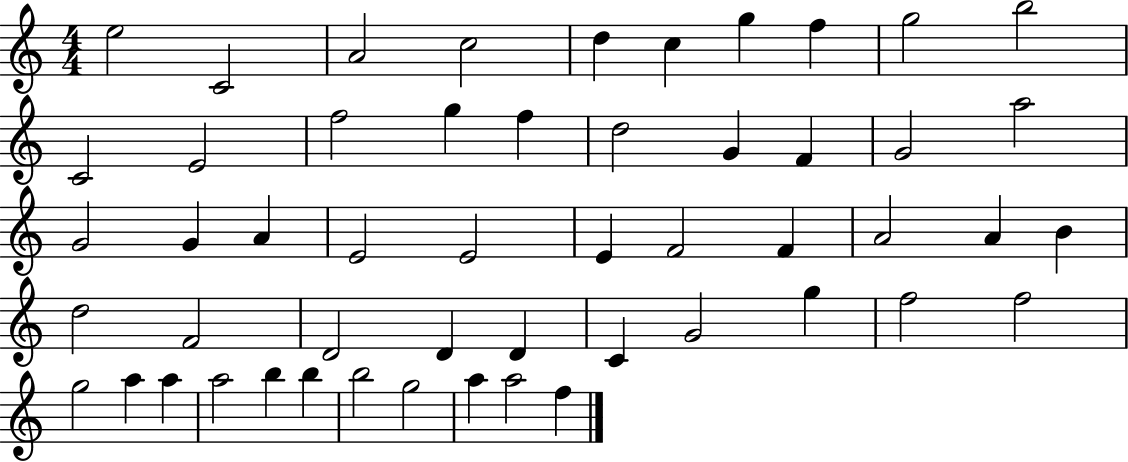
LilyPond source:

{
  \clef treble
  \numericTimeSignature
  \time 4/4
  \key c \major
  e''2 c'2 | a'2 c''2 | d''4 c''4 g''4 f''4 | g''2 b''2 | \break c'2 e'2 | f''2 g''4 f''4 | d''2 g'4 f'4 | g'2 a''2 | \break g'2 g'4 a'4 | e'2 e'2 | e'4 f'2 f'4 | a'2 a'4 b'4 | \break d''2 f'2 | d'2 d'4 d'4 | c'4 g'2 g''4 | f''2 f''2 | \break g''2 a''4 a''4 | a''2 b''4 b''4 | b''2 g''2 | a''4 a''2 f''4 | \break \bar "|."
}